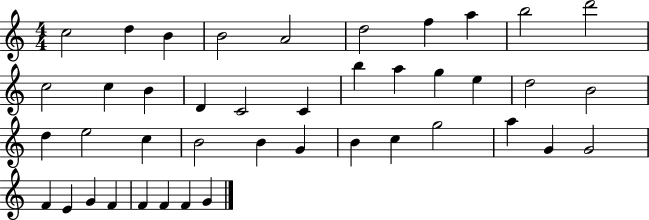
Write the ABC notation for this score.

X:1
T:
M:4/4
L:1/8
K:C
c4 d2 B2 | B4 A4 | d4 f2 a2 | b4 d'4 |
c4 c2 B2 | D2 C4 C2 | b2 a2 g2 e2 | d4 B4 |
d2 e4 c2 | B4 B2 G2 | B2 c2 g4 | a2 G2 G4 |
F2 E2 G2 F2 | F2 F2 F2 G2 |]